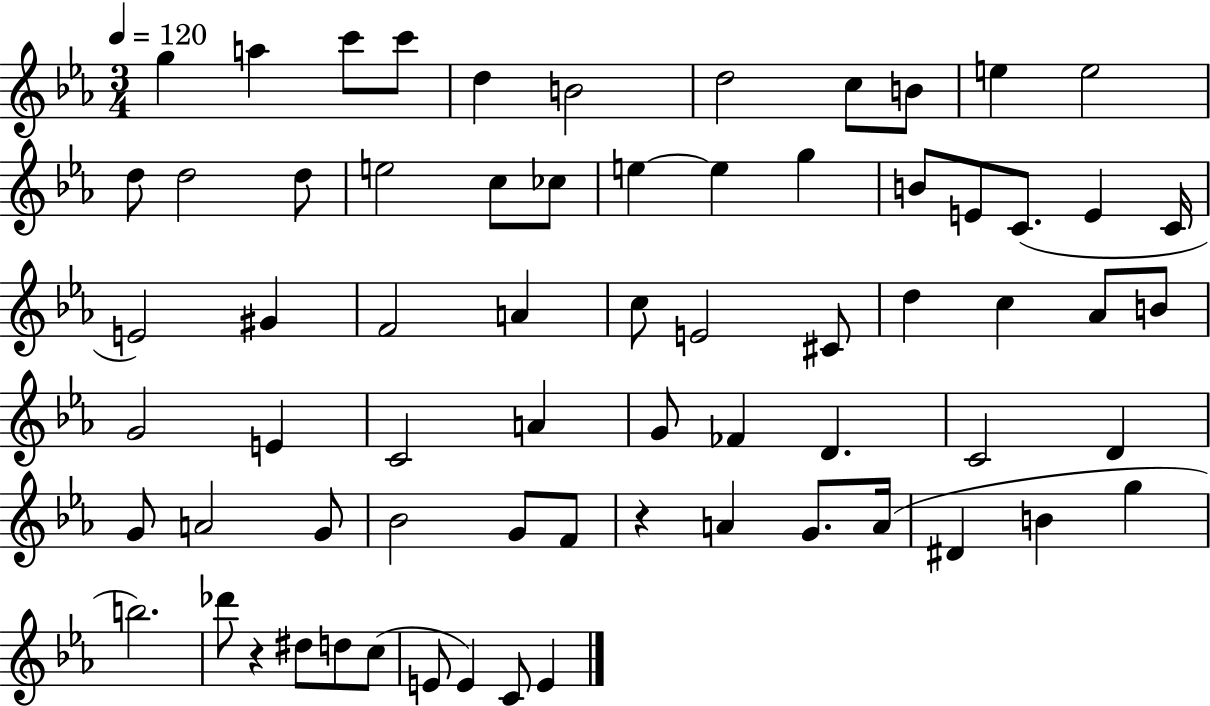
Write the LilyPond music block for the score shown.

{
  \clef treble
  \numericTimeSignature
  \time 3/4
  \key ees \major
  \tempo 4 = 120
  g''4 a''4 c'''8 c'''8 | d''4 b'2 | d''2 c''8 b'8 | e''4 e''2 | \break d''8 d''2 d''8 | e''2 c''8 ces''8 | e''4~ e''4 g''4 | b'8 e'8 c'8.( e'4 c'16 | \break e'2) gis'4 | f'2 a'4 | c''8 e'2 cis'8 | d''4 c''4 aes'8 b'8 | \break g'2 e'4 | c'2 a'4 | g'8 fes'4 d'4. | c'2 d'4 | \break g'8 a'2 g'8 | bes'2 g'8 f'8 | r4 a'4 g'8. a'16( | dis'4 b'4 g''4 | \break b''2.) | des'''8 r4 dis''8 d''8 c''8( | e'8 e'4) c'8 e'4 | \bar "|."
}